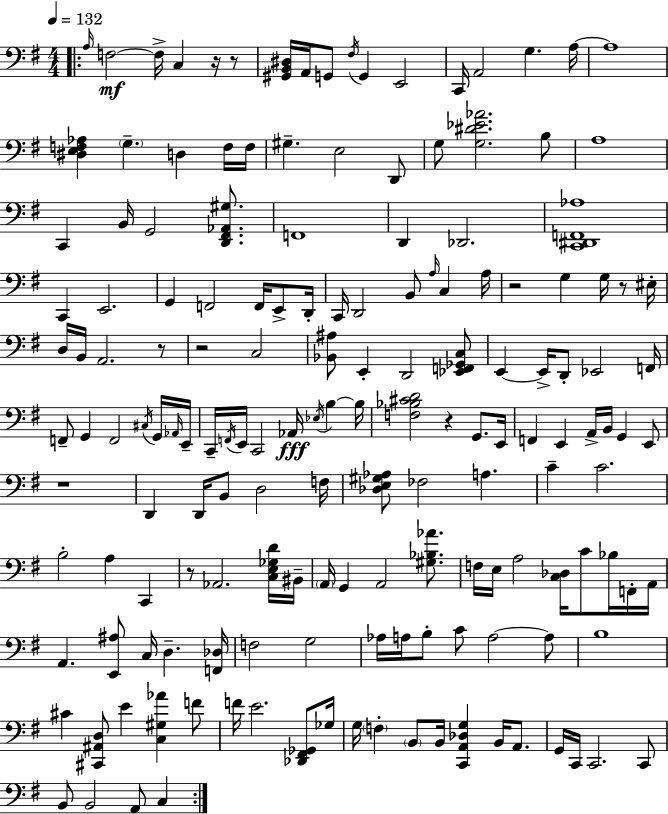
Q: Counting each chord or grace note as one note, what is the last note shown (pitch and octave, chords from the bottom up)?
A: C3